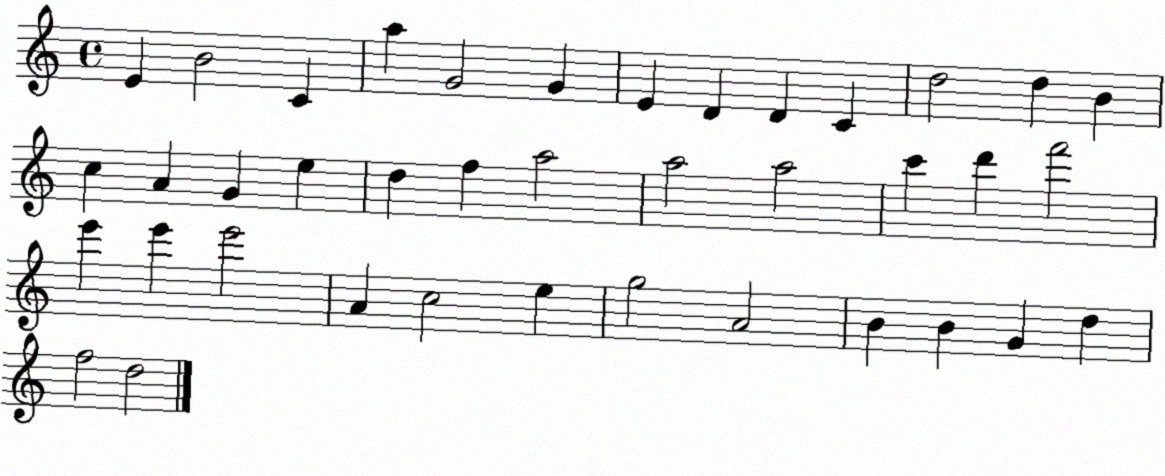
X:1
T:
M:C
L:1/8
K:C
E2 B4 C2 | a2 G4 G2 | E2 D2 D2 C2 | d4 d2 B2 |
c2 A2 G2 e2 | d2 f2 a4 | a4 a4 | c'2 d'2 f'4 |
e'2 e'2 e'4 | A2 c4 e2 | g4 A4 | B2 B2 G2 d2 |
f4 d4 |]